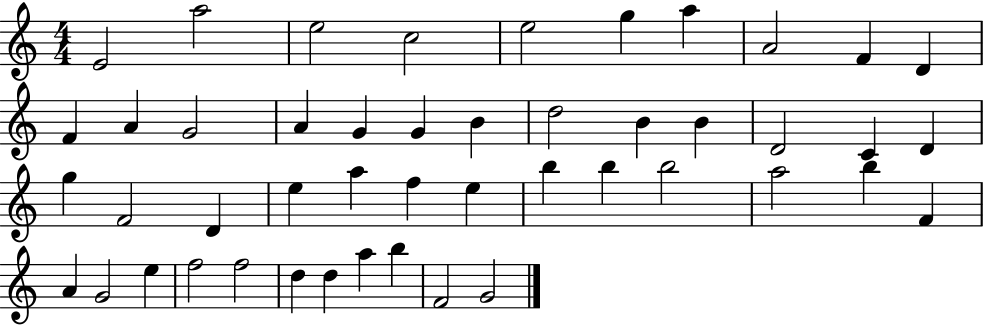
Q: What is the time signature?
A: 4/4